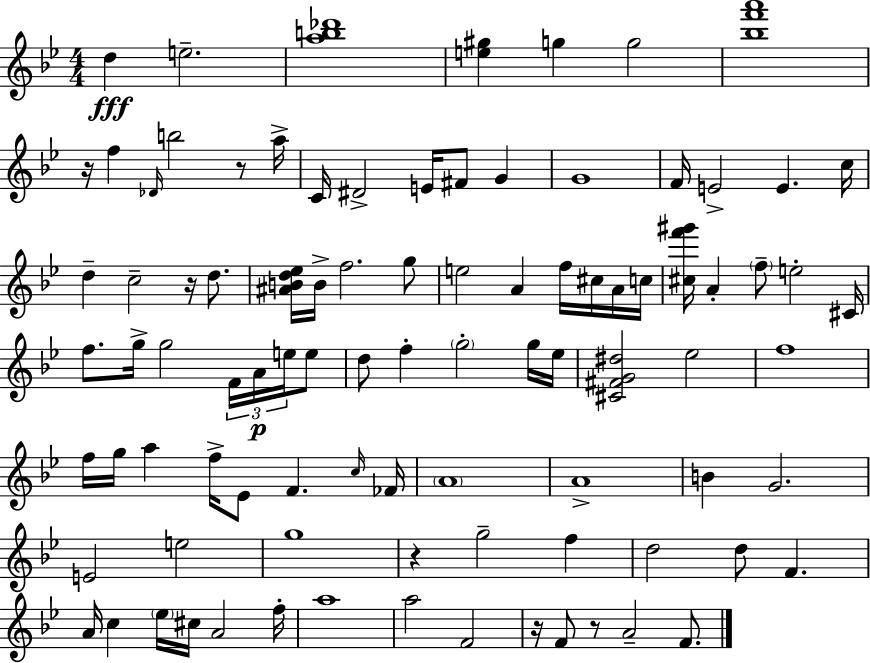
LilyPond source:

{
  \clef treble
  \numericTimeSignature
  \time 4/4
  \key g \minor
  d''4\fff e''2.-- | <a'' b'' des'''>1 | <e'' gis''>4 g''4 g''2 | <bes'' f''' a'''>1 | \break r16 f''4 \grace { des'16 } b''2 r8 a''16-> | c'16 dis'2-> e'16 fis'8 g'4 | g'1 | f'16 e'2-> e'4. c''16 | \break d''4-- c''2-- r16 d''8. | <ais' b' d'' ees''>16 b'16-> f''2. g''8 | e''2 a'4 f''16 cis''16 a'16 c''16 | <cis'' f''' gis'''>16 a'4-. \parenthesize f''8-- e''2-. cis'16 | \break f''8. g''16-> g''2 \tuplet 3/2 { f'16 a'16\p e''16 } e''8 | d''8 f''4-. \parenthesize g''2-. g''16 ees''16 | <cis' fis' g' dis''>2 ees''2 | f''1 | \break f''16 g''16 a''4 f''16-> ees'8 f'4. \grace { c''16 } fes'16 | \parenthesize a'1 | a'1-> | b'4 g'2. | \break e'2 e''2 | g''1 | r4 g''2-- f''4 | d''2 d''8 f'4. | \break a'16 c''4 \parenthesize ees''16 cis''16 a'2 f''16-. | a''1 | a''2 f'2 | r16 f'8 r8 a'2-- f'8. | \break \bar "|."
}